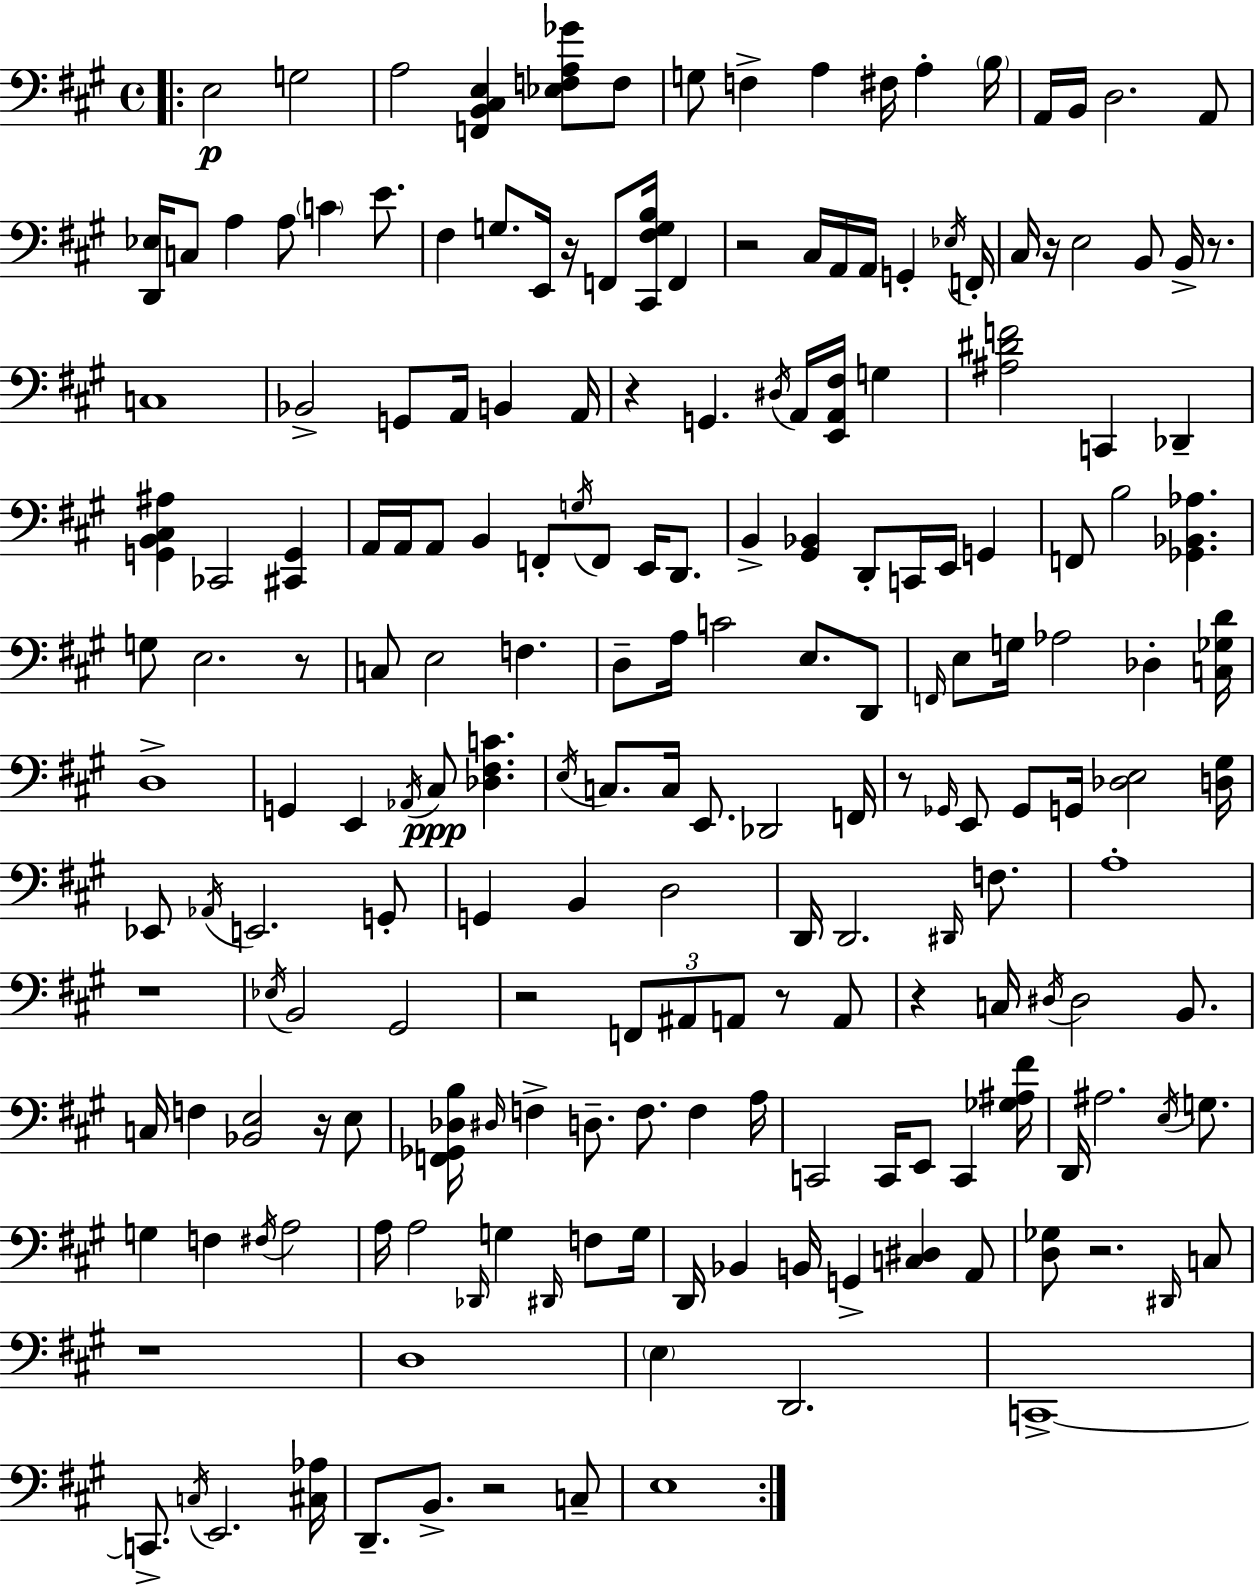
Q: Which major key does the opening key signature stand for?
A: A major